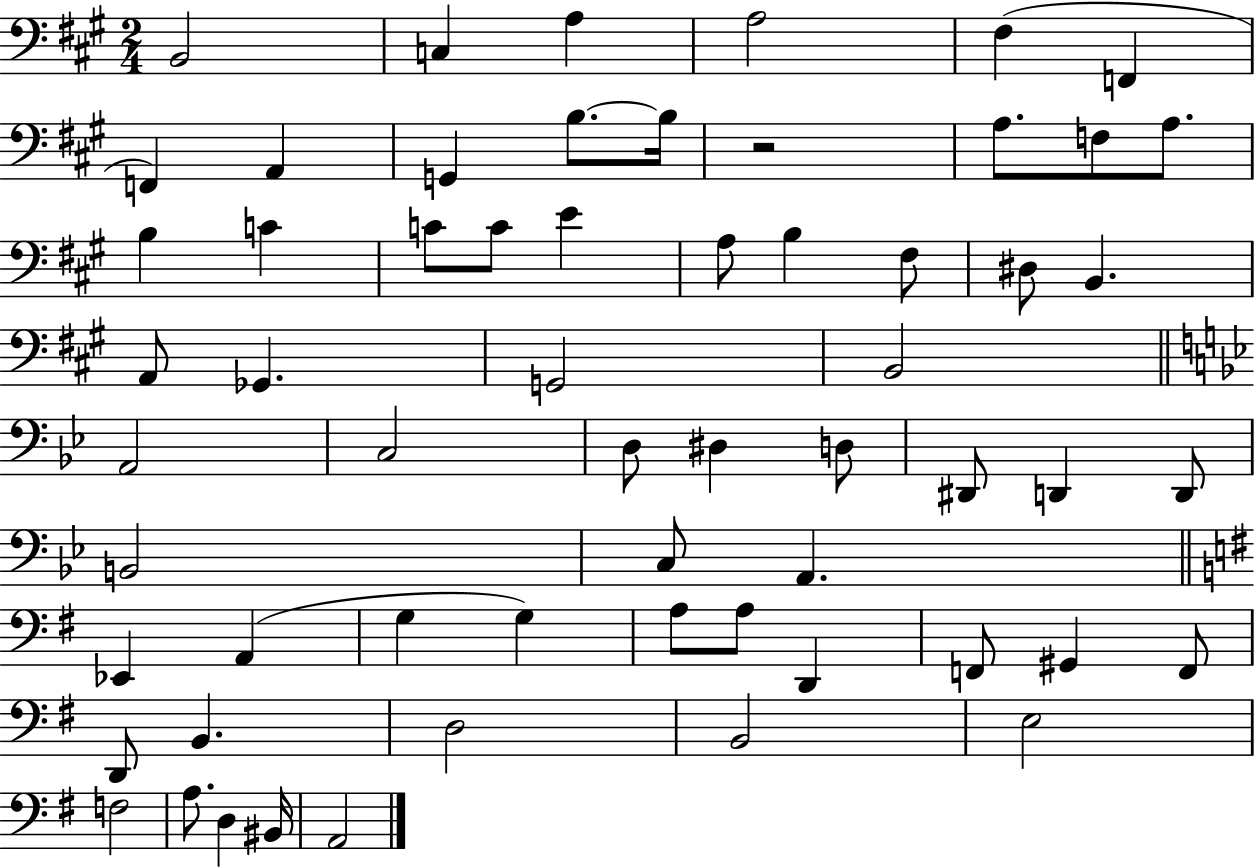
B2/h C3/q A3/q A3/h F#3/q F2/q F2/q A2/q G2/q B3/e. B3/s R/h A3/e. F3/e A3/e. B3/q C4/q C4/e C4/e E4/q A3/e B3/q F#3/e D#3/e B2/q. A2/e Gb2/q. G2/h B2/h A2/h C3/h D3/e D#3/q D3/e D#2/e D2/q D2/e B2/h C3/e A2/q. Eb2/q A2/q G3/q G3/q A3/e A3/e D2/q F2/e G#2/q F2/e D2/e B2/q. D3/h B2/h E3/h F3/h A3/e. D3/q B#2/s A2/h